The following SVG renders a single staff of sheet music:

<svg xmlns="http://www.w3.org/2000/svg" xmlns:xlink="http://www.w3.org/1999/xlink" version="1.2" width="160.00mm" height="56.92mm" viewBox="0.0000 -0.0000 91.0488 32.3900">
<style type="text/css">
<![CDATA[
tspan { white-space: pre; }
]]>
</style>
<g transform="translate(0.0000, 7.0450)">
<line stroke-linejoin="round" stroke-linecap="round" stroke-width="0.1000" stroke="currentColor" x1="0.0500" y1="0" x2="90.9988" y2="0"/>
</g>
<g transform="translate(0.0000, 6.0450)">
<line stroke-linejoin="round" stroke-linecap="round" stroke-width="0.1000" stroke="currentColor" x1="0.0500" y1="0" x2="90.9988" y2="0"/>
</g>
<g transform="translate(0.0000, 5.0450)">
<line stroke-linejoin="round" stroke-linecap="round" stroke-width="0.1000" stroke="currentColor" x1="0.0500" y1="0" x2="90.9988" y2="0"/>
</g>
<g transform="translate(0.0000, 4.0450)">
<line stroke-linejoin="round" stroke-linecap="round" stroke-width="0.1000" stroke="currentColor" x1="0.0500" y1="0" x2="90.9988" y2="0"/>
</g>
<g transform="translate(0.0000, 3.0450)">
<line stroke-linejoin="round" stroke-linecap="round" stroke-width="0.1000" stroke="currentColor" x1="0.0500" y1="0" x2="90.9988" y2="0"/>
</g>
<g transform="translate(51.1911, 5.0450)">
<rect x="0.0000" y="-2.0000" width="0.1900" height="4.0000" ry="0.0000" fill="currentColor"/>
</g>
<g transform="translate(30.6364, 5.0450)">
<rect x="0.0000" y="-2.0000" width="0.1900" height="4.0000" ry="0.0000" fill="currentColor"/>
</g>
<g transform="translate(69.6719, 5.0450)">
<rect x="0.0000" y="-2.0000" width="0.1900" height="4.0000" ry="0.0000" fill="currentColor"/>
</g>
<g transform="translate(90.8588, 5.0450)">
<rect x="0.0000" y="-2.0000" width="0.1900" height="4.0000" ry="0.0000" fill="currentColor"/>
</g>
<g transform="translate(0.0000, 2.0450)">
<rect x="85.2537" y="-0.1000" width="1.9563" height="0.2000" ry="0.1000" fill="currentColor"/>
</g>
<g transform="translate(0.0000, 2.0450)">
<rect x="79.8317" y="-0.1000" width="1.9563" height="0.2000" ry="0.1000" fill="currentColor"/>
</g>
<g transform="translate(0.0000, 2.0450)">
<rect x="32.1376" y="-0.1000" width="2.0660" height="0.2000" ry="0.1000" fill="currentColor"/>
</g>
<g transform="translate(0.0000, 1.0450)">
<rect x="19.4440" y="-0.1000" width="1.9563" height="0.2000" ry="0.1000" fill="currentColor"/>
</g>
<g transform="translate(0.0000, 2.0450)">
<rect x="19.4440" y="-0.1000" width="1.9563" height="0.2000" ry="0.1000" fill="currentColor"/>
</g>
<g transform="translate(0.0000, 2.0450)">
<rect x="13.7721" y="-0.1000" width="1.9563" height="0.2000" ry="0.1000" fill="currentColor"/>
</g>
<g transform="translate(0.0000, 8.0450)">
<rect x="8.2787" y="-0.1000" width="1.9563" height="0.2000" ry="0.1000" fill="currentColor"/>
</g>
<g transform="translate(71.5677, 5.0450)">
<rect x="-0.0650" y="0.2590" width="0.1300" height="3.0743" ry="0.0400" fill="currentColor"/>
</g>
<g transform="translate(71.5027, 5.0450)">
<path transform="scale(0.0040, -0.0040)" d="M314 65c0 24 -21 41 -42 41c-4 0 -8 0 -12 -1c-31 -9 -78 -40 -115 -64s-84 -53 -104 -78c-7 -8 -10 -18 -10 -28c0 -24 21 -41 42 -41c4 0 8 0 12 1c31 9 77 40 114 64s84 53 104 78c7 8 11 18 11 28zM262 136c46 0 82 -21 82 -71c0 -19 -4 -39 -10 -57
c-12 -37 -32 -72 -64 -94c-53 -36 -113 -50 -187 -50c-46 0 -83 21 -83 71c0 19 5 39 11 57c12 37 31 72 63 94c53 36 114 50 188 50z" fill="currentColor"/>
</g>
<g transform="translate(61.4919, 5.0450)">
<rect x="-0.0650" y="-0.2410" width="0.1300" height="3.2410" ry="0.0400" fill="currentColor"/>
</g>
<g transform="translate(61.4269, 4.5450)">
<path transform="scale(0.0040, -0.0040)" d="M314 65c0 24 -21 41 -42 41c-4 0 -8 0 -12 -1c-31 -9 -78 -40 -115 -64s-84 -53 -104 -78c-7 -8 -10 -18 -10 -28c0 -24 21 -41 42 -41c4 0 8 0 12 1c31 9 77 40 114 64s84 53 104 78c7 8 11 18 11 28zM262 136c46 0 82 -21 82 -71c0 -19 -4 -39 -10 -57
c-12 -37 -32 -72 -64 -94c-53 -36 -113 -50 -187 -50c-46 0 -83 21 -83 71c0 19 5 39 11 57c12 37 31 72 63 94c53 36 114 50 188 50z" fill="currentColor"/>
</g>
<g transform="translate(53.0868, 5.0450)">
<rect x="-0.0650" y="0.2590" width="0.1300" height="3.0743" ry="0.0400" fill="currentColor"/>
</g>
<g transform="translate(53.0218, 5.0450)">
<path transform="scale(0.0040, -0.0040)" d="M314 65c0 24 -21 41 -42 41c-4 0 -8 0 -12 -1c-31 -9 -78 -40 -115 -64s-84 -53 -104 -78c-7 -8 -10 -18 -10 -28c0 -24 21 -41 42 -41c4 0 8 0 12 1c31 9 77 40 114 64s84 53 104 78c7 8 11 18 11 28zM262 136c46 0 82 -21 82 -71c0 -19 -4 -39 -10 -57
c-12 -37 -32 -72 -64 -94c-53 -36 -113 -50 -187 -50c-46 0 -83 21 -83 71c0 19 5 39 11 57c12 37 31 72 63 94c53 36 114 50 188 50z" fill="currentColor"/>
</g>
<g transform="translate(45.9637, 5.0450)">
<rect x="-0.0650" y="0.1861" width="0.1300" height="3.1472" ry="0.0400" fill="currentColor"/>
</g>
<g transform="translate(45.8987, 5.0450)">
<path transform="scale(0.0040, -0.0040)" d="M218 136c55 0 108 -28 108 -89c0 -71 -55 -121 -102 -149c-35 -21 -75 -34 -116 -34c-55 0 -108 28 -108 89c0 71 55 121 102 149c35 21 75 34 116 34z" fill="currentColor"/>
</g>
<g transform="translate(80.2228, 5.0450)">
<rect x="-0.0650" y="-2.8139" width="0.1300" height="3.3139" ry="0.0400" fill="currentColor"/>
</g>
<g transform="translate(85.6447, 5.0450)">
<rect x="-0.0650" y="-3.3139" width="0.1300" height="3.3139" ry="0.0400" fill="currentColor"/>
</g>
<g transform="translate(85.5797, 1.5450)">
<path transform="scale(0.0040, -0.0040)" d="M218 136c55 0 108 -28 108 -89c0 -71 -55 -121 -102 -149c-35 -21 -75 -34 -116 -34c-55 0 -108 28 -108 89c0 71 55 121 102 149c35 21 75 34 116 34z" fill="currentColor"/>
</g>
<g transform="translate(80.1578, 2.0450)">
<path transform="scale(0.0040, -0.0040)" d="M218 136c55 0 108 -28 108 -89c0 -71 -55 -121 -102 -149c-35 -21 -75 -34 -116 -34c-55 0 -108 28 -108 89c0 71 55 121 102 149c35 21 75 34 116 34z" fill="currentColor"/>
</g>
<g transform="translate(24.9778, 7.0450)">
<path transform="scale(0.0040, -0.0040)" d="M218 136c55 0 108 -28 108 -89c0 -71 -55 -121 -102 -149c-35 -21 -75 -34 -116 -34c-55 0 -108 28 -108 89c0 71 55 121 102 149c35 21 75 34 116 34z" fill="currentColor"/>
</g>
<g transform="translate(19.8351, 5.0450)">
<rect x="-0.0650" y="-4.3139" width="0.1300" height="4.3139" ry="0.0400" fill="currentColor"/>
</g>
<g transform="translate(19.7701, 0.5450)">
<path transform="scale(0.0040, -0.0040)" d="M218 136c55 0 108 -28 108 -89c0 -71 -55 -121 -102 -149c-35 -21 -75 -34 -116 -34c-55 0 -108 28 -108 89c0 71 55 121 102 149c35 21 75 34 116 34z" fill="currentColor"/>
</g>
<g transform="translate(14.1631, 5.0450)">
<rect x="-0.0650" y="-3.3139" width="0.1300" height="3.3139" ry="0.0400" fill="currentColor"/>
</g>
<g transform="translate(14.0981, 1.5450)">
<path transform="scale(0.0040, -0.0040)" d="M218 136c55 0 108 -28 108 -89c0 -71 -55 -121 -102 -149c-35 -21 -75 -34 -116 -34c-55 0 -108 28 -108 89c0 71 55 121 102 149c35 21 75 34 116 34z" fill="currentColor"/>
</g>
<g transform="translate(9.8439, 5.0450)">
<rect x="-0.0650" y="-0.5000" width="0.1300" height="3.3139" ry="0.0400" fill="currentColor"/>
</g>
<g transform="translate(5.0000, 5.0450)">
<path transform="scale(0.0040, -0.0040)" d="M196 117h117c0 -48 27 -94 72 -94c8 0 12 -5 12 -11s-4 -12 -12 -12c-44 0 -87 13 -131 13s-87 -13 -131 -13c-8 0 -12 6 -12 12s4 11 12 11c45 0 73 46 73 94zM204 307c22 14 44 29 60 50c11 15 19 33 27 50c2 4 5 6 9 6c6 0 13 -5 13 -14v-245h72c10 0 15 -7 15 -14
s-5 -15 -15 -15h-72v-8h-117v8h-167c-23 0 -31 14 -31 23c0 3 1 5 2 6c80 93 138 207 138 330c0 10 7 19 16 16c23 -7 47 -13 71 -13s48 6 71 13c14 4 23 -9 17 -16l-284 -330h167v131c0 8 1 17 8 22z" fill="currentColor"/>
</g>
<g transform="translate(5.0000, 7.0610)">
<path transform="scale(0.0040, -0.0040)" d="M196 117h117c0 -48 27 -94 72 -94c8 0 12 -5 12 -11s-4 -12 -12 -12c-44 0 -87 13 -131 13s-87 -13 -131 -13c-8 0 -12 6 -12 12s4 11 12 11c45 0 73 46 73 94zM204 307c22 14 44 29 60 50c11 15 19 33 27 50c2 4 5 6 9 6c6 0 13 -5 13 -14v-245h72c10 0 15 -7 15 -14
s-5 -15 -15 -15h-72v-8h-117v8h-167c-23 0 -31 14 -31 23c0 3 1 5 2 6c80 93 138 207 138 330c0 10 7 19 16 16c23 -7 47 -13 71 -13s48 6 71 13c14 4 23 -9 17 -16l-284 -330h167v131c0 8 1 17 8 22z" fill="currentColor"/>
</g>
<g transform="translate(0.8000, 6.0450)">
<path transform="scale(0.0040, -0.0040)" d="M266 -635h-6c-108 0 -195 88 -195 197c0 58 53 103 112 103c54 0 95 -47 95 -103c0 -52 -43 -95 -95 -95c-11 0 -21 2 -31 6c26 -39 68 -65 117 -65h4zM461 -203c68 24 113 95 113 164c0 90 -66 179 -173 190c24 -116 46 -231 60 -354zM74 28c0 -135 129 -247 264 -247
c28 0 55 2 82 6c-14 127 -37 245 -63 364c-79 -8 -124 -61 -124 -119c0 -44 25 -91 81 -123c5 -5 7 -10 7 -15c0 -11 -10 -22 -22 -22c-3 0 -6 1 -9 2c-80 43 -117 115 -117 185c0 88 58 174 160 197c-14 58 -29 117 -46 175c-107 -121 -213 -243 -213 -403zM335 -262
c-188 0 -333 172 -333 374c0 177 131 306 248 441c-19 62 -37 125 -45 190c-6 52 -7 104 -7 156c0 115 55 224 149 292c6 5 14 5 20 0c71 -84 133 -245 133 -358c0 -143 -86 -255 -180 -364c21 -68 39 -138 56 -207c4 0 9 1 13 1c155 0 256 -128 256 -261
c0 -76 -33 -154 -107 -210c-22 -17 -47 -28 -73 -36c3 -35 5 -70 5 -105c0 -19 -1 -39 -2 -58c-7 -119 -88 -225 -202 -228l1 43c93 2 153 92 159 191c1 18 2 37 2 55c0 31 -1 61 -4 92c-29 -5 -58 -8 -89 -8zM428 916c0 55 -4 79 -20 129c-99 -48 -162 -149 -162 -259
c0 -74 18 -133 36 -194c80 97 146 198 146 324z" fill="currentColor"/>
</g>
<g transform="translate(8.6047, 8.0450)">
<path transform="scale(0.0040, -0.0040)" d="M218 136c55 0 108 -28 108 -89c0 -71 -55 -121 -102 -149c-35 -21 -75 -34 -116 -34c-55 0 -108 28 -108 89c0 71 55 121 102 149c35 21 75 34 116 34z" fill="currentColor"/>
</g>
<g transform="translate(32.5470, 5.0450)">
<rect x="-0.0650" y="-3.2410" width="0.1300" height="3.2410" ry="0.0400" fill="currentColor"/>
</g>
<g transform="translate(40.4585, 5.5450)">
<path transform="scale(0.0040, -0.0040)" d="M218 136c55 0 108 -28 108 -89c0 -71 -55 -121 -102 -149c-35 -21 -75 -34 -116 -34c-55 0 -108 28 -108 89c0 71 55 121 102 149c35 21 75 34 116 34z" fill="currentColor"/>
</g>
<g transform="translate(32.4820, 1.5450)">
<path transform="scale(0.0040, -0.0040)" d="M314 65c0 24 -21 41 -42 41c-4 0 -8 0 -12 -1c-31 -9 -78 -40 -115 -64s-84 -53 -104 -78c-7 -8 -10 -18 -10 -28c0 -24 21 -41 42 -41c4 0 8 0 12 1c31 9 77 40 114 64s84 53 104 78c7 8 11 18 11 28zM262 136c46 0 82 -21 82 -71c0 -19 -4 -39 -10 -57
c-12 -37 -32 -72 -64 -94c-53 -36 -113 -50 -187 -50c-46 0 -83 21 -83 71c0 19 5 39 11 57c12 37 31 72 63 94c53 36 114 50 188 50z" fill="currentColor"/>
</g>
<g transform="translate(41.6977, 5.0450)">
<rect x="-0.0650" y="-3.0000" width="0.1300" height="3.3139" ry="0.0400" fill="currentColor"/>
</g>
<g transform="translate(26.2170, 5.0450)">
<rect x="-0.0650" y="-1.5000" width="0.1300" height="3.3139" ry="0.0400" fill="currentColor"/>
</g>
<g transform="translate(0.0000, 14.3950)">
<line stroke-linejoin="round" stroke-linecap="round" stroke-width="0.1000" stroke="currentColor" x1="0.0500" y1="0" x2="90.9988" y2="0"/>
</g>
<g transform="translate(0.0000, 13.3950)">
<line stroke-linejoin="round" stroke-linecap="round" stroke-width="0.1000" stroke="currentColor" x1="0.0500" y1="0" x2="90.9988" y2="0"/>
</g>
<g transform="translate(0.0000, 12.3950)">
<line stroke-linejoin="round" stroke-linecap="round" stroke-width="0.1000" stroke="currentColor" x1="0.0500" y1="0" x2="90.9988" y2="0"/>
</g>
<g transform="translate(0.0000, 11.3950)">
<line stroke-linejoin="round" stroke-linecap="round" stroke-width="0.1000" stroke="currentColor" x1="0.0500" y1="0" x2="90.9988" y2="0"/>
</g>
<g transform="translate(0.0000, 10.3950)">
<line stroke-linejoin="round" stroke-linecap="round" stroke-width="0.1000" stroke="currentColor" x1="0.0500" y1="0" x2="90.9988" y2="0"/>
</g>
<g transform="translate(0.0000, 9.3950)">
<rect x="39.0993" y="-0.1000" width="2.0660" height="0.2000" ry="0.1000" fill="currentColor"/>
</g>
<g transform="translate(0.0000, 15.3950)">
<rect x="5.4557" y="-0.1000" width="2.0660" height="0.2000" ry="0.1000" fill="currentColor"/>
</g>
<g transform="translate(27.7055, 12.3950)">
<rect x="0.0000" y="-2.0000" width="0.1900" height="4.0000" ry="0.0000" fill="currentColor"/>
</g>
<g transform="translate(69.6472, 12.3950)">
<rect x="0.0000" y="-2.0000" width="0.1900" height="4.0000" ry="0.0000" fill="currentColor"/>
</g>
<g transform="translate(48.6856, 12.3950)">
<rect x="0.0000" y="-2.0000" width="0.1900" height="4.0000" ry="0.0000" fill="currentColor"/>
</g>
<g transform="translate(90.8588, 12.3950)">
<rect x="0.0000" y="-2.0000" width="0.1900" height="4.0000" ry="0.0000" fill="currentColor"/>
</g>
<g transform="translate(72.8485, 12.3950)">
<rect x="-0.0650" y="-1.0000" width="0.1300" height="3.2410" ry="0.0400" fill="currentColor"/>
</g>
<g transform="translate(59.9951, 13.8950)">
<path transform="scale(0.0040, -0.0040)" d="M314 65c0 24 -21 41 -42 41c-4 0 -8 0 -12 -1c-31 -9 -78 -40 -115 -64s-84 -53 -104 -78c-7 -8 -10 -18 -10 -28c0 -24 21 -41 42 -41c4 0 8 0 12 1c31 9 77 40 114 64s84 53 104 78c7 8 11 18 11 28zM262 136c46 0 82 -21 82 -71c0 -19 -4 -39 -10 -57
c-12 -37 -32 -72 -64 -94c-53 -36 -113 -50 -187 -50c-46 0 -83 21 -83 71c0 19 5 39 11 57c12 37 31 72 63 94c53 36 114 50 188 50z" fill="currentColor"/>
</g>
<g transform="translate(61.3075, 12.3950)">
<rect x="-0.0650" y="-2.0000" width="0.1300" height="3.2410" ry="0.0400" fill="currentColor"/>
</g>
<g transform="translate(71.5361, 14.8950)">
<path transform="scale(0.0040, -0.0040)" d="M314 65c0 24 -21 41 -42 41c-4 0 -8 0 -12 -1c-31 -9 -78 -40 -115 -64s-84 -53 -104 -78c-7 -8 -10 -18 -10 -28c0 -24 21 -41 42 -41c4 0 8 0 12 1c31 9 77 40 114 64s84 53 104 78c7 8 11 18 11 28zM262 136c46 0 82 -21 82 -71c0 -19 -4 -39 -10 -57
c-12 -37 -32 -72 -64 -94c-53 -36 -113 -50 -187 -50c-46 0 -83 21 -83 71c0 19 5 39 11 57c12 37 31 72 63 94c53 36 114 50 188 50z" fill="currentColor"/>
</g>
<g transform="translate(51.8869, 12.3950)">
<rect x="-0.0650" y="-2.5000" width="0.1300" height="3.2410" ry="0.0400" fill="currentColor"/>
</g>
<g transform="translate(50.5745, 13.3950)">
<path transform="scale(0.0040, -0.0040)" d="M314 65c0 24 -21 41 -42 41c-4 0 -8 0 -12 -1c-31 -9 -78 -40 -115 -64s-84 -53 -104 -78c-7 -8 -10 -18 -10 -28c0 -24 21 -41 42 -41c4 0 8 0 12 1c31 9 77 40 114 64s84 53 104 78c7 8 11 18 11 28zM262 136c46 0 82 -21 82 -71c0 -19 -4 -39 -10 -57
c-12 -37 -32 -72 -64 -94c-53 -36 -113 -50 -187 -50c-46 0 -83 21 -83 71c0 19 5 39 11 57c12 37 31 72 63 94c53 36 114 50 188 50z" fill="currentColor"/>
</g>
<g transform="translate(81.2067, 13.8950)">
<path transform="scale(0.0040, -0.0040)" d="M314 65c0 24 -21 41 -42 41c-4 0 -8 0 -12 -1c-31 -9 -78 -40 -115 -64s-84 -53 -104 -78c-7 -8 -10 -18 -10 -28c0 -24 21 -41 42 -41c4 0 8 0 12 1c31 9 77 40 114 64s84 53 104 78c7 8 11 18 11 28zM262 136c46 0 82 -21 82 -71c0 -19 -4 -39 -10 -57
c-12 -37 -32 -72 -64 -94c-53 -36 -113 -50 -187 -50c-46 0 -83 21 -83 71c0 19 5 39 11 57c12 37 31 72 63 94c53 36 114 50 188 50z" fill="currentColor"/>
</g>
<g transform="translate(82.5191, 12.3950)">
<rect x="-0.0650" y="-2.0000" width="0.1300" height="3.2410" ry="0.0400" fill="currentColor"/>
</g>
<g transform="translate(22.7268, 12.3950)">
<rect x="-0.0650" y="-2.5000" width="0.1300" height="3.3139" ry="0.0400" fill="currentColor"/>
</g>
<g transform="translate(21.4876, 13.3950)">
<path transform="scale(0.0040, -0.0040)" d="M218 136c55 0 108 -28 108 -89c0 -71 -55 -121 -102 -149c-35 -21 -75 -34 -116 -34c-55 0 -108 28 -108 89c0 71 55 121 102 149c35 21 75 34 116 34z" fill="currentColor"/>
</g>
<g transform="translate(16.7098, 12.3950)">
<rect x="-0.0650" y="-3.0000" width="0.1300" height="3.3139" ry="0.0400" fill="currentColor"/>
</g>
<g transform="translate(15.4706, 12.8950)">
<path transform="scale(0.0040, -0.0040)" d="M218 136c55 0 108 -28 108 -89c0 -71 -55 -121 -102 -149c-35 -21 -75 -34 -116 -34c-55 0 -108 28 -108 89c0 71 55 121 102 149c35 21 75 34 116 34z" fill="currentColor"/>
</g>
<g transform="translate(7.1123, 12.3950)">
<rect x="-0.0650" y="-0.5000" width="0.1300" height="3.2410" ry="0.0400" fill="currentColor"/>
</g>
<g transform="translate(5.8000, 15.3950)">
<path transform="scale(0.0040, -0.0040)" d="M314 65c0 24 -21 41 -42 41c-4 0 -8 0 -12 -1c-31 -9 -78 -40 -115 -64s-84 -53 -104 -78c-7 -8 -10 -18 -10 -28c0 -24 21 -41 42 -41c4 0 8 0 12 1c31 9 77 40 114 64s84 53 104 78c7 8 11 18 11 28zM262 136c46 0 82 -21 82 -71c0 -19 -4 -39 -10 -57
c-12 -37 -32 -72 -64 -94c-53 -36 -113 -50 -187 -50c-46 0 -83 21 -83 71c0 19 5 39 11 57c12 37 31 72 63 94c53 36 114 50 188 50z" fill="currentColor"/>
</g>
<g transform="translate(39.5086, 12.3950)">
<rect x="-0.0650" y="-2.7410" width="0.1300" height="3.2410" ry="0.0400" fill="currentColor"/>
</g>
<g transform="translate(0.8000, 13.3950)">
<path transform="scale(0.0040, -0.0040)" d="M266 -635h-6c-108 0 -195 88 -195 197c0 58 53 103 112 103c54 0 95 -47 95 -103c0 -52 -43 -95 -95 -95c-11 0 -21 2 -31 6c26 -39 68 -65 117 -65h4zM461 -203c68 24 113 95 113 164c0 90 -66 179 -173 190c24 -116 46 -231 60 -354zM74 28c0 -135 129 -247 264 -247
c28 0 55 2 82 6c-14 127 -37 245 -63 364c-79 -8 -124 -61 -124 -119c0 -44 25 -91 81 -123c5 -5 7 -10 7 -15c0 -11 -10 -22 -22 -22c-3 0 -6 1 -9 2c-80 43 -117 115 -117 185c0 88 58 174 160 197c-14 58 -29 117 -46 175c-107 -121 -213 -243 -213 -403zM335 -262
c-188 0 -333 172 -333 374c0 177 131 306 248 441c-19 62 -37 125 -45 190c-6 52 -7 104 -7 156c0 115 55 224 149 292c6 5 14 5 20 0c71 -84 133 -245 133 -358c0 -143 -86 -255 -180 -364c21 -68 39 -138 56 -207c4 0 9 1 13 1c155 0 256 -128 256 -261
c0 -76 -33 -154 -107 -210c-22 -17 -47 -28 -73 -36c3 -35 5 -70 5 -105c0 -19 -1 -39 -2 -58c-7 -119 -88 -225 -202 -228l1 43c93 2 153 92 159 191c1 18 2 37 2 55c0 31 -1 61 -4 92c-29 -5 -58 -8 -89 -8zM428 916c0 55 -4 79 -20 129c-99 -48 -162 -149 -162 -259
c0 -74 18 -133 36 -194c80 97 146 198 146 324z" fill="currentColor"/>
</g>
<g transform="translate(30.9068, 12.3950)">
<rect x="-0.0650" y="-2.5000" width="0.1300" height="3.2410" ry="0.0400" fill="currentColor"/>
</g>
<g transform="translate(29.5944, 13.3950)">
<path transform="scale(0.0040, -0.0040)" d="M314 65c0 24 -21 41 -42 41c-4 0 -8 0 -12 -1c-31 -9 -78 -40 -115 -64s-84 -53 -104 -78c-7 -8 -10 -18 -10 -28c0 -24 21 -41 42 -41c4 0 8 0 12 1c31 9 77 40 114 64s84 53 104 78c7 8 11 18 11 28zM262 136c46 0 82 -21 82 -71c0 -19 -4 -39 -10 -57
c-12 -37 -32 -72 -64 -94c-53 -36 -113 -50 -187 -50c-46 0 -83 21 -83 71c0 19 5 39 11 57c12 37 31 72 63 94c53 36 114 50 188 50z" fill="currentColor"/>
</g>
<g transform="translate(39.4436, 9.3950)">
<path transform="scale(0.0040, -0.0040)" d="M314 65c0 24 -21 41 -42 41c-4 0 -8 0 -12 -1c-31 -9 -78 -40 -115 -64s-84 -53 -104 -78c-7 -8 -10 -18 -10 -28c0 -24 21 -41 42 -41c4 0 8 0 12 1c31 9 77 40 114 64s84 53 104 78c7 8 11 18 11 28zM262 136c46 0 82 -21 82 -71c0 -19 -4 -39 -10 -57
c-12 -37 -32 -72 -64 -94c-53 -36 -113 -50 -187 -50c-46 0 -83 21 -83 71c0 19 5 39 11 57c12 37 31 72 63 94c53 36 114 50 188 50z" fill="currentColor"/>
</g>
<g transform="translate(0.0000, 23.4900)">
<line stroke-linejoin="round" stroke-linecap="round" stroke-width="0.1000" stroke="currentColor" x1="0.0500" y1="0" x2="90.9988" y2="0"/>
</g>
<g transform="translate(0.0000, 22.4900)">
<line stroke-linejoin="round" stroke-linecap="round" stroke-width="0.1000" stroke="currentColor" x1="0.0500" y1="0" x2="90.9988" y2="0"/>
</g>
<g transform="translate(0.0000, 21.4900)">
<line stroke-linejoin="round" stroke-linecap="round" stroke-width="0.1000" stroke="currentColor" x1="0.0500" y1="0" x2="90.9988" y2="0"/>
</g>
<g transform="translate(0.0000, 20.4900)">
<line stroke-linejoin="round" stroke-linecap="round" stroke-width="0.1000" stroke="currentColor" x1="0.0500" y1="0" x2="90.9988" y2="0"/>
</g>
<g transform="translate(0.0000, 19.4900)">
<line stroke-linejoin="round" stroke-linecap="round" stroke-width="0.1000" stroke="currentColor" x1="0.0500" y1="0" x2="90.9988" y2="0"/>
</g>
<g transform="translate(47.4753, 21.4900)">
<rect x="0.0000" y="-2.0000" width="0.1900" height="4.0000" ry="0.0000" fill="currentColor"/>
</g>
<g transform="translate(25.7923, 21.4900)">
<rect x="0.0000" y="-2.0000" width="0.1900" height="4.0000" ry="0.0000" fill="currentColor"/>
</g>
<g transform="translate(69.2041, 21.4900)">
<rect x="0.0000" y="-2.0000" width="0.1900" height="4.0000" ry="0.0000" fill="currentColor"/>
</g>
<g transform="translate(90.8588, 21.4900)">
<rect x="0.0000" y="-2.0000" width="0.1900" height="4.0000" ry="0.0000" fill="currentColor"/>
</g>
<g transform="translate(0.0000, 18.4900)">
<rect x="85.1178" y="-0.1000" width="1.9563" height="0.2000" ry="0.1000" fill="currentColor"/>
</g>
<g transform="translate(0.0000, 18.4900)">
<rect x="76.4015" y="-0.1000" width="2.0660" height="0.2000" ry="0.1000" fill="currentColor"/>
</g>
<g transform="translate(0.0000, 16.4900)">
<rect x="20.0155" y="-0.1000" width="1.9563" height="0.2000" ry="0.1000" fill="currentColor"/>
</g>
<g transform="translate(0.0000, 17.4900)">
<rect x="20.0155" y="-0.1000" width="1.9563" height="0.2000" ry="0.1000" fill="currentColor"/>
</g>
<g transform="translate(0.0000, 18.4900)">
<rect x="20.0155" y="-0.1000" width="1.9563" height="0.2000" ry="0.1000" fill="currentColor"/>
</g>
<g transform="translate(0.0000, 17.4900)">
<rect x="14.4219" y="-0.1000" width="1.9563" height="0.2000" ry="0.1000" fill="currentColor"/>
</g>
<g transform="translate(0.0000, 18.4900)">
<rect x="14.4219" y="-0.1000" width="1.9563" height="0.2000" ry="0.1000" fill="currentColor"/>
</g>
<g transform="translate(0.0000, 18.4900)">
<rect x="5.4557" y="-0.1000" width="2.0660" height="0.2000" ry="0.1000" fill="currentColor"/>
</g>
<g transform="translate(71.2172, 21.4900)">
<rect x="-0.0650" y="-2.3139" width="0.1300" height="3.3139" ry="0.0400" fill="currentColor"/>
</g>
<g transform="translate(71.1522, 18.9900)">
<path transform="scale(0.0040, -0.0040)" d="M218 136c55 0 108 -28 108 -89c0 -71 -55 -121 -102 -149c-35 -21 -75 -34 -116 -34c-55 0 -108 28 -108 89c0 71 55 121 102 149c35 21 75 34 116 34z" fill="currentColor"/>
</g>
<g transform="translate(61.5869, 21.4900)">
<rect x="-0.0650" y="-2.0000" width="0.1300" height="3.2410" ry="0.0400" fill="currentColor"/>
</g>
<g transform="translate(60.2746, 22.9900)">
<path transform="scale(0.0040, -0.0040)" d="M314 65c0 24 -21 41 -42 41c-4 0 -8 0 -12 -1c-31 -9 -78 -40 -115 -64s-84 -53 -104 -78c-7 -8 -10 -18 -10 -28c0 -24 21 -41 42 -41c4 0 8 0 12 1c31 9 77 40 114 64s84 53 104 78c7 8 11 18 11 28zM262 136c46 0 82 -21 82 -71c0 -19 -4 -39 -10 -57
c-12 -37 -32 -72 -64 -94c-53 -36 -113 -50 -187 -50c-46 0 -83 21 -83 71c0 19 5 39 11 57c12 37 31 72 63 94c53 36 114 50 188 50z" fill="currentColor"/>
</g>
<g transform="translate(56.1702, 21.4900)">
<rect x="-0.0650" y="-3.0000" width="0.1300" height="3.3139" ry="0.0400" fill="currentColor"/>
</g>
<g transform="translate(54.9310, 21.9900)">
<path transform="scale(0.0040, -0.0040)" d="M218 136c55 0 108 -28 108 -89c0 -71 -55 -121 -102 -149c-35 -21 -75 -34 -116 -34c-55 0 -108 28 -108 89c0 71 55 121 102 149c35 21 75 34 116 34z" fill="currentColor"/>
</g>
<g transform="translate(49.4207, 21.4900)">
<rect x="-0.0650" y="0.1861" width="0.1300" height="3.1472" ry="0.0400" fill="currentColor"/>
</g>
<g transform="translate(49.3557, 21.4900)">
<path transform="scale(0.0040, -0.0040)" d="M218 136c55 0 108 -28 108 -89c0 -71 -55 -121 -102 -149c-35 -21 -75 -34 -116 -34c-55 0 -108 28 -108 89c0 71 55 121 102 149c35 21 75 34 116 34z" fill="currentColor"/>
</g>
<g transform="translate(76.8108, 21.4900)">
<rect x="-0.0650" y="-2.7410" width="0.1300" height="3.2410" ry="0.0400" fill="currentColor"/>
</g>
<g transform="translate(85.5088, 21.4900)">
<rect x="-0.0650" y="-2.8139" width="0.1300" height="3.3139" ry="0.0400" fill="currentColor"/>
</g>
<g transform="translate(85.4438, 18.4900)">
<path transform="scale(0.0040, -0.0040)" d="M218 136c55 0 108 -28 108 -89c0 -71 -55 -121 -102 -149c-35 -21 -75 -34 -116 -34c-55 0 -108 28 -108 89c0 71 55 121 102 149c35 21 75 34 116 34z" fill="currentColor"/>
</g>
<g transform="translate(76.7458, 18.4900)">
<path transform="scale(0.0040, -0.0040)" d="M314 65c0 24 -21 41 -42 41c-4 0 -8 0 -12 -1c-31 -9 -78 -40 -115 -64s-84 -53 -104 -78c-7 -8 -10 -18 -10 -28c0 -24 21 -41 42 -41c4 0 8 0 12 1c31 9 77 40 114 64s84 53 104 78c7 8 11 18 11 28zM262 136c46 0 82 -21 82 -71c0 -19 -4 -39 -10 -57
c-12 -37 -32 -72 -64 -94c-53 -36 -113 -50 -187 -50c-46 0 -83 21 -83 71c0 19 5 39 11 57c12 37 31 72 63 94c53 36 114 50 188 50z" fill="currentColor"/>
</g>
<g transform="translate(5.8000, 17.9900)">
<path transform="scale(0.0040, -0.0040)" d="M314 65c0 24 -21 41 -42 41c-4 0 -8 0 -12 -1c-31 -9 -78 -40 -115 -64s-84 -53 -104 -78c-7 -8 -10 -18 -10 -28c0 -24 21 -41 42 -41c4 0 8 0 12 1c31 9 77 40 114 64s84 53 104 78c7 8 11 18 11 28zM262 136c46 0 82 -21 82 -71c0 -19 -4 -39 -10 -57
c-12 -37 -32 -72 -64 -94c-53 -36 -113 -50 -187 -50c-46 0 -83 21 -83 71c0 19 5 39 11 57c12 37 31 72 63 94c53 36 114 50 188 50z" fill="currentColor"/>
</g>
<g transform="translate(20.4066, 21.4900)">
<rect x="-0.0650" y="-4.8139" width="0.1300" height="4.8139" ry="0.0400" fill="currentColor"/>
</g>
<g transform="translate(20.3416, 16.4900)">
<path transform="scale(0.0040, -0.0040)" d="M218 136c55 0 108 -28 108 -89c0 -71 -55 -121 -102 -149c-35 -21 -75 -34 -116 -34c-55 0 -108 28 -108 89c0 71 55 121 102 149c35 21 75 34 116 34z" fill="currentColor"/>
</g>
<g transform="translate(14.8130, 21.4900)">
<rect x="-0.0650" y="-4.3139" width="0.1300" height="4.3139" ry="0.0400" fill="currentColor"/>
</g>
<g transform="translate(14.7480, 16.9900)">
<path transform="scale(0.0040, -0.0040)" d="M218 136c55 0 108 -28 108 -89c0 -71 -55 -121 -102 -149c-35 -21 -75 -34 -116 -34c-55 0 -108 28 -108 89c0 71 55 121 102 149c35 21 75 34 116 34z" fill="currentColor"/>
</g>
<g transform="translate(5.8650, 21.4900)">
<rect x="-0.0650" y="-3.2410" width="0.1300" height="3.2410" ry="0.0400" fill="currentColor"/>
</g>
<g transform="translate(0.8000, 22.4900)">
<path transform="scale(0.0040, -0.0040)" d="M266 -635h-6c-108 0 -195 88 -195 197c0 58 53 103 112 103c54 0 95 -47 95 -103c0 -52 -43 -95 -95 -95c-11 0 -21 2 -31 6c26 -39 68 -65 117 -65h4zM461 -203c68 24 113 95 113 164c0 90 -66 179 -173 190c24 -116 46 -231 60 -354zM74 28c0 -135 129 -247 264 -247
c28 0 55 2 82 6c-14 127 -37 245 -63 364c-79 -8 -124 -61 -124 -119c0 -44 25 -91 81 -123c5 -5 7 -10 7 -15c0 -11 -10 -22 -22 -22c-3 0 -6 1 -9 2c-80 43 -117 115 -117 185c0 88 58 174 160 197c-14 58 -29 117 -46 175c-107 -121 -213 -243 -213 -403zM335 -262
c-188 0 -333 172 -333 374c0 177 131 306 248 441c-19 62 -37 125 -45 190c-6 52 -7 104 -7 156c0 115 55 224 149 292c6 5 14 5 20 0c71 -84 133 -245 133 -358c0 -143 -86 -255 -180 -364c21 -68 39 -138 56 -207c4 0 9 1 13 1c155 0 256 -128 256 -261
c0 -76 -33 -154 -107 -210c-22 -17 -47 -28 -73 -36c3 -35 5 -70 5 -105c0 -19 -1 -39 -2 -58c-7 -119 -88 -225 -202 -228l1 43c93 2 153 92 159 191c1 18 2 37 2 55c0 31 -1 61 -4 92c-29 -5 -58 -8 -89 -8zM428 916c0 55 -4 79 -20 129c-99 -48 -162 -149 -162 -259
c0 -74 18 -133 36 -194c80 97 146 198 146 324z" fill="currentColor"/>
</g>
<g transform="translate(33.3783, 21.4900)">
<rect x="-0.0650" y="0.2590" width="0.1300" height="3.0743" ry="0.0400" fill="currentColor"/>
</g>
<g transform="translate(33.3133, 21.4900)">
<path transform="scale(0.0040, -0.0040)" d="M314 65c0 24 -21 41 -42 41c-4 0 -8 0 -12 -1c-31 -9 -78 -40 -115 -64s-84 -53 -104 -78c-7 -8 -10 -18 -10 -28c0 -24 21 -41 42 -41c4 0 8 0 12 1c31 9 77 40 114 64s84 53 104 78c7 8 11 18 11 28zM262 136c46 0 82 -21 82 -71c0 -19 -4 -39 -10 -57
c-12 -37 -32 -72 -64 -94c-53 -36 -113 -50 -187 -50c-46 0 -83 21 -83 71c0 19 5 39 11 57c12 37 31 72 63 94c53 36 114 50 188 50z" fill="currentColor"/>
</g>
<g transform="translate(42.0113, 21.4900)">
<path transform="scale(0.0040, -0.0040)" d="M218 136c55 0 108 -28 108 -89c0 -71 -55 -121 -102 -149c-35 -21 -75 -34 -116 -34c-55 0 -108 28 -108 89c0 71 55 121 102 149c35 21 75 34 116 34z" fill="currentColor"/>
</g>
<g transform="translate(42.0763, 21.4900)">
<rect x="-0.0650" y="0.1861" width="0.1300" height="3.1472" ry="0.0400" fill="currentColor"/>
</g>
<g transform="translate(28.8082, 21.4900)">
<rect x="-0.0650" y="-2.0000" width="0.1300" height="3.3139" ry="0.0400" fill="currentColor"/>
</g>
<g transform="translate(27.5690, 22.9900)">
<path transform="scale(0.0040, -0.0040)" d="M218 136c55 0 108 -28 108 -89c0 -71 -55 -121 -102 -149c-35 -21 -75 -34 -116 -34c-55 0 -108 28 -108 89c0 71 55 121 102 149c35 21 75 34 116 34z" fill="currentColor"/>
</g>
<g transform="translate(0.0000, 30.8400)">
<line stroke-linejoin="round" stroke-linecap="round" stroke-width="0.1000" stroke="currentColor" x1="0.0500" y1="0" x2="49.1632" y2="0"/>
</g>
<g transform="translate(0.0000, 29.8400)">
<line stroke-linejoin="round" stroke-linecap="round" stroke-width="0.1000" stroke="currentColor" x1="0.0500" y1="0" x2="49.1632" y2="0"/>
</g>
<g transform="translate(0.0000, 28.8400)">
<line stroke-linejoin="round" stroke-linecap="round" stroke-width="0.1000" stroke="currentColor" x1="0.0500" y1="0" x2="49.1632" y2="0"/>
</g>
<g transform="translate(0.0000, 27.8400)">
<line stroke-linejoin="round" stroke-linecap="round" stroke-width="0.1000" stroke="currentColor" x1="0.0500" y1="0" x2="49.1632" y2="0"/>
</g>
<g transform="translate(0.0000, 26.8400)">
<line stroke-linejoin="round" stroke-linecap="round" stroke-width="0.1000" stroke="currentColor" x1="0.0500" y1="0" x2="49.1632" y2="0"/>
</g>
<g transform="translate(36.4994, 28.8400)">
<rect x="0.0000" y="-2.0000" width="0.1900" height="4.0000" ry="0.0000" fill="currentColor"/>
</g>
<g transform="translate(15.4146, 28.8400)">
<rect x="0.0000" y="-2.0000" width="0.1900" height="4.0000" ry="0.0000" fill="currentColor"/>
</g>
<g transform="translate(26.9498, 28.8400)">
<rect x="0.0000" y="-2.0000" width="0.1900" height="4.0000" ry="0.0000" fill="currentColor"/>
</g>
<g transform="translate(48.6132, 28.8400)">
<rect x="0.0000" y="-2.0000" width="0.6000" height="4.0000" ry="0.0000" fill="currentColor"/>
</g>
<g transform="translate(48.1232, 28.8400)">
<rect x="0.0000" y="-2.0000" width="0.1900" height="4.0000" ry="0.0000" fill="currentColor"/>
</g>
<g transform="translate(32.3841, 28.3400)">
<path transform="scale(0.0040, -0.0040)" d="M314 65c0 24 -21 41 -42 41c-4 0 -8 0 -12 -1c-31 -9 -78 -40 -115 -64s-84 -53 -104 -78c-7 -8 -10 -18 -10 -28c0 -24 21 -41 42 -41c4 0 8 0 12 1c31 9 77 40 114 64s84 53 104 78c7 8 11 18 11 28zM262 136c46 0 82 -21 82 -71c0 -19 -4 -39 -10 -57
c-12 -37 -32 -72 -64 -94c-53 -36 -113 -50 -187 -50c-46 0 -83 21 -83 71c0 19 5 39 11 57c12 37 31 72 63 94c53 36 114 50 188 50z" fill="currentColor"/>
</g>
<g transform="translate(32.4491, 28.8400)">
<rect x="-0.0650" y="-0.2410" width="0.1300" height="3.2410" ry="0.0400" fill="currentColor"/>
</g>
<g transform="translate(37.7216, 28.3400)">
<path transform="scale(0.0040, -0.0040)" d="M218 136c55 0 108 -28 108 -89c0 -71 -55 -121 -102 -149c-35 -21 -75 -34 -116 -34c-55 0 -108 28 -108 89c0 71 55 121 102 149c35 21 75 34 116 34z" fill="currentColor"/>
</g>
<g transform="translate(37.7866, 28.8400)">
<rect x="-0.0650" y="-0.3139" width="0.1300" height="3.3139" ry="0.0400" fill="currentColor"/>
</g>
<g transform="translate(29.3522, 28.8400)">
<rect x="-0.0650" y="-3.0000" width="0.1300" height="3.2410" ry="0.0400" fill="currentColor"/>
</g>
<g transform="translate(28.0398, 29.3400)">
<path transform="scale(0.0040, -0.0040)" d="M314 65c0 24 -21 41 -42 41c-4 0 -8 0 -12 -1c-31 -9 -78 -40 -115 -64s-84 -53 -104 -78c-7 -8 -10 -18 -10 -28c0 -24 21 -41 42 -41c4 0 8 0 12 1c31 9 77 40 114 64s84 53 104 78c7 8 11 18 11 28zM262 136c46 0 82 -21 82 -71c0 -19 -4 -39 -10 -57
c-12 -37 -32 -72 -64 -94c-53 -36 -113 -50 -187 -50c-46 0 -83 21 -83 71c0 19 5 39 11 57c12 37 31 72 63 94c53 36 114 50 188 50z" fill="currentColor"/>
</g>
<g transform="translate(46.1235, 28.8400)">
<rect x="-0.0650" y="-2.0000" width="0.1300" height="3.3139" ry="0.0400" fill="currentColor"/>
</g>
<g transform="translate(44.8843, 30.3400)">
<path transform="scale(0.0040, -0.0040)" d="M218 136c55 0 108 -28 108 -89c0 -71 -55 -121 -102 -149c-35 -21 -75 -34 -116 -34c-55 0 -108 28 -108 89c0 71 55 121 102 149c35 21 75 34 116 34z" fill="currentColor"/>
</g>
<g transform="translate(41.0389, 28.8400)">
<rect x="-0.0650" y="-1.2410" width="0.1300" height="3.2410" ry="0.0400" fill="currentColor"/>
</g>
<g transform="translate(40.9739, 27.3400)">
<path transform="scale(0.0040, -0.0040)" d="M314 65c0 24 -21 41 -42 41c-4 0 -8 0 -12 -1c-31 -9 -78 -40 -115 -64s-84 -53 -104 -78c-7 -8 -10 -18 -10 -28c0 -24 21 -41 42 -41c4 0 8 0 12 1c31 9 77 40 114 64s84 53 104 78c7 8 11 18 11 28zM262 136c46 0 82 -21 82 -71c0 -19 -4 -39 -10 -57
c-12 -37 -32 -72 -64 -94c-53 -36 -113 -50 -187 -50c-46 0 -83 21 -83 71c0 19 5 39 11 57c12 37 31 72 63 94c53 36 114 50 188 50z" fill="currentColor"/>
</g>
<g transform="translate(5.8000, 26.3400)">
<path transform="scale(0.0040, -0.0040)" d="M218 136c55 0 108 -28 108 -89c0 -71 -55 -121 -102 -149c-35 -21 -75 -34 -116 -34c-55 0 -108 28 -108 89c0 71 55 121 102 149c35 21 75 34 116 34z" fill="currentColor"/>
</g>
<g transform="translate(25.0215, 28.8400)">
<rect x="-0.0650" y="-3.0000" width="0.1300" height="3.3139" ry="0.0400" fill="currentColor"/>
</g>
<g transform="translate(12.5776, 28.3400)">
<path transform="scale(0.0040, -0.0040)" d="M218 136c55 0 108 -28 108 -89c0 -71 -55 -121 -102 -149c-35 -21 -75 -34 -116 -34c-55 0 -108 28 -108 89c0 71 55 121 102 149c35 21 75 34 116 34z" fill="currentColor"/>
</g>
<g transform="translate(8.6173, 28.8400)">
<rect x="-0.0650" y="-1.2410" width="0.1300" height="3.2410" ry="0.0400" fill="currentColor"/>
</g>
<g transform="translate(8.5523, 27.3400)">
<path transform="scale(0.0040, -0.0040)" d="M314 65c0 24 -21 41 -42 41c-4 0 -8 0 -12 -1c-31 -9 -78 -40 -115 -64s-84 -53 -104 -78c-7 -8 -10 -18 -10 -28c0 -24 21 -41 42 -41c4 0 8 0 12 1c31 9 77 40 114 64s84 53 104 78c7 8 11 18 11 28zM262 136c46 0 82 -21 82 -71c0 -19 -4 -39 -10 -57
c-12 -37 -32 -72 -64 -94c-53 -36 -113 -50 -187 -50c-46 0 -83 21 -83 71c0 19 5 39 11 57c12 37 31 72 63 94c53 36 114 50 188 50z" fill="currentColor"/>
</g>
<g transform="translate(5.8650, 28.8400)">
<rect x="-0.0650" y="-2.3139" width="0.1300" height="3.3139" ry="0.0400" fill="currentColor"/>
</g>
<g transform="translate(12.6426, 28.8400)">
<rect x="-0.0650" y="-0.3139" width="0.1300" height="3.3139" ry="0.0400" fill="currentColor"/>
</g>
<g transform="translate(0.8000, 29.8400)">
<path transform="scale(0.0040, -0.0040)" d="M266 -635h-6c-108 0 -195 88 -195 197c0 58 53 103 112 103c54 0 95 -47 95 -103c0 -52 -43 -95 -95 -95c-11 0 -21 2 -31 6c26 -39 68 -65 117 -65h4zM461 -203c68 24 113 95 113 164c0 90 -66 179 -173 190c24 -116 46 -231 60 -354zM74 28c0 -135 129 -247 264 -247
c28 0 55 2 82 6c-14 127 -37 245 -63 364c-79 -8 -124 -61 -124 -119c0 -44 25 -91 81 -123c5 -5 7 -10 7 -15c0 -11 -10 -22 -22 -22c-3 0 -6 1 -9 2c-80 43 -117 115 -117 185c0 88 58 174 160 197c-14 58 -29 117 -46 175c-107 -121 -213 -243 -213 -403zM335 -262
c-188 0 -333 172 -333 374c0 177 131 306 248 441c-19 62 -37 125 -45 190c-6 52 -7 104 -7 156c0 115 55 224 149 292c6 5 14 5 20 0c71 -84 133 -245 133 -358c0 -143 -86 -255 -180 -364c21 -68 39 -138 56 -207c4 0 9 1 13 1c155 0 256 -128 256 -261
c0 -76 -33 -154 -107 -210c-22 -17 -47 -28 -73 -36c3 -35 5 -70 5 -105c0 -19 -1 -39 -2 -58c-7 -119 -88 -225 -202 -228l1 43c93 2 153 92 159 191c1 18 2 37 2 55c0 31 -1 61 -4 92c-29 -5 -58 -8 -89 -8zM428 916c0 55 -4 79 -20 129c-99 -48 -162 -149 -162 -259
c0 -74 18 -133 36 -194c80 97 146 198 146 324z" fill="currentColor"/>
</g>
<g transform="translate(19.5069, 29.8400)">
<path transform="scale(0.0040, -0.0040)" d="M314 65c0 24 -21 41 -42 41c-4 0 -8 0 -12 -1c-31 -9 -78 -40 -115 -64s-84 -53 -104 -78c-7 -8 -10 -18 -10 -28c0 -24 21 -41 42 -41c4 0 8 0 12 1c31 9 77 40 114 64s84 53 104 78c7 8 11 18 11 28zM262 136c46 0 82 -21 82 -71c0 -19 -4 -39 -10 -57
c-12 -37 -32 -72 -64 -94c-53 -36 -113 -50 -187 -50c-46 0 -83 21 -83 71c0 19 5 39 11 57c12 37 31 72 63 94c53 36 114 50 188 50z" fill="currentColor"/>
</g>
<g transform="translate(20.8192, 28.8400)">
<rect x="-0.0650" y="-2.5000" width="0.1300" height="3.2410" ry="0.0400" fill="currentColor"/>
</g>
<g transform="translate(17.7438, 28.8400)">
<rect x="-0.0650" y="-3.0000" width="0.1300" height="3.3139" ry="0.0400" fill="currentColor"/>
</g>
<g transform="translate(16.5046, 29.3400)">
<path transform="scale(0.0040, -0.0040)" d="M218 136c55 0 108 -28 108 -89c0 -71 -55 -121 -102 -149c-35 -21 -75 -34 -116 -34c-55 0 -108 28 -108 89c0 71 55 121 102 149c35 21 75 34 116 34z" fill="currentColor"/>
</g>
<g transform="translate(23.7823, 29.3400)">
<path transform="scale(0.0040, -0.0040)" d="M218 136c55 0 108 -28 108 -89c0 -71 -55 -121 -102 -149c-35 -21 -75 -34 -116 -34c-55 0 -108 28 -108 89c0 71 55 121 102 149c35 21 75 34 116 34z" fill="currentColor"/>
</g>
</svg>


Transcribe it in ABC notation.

X:1
T:
M:4/4
L:1/8
K:C
C2 b2 d'2 E2 | b4 A2 B2 | B4 c4 | B4 a2 b2 |
C4 A2 G2 | G4 a4 | G4 F4 | D4 F4 |
b4 d'2 e'2 | F2 B4 B2 | B2 A2 F4 | g2 a4 a2 |
g2 e4 c2 | A2 G4 A2 | A4 c4 | c2 e4 F2 |]